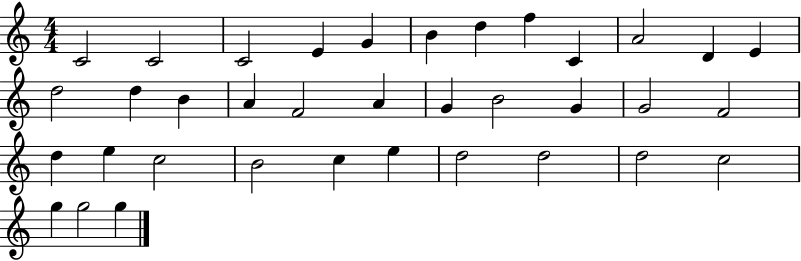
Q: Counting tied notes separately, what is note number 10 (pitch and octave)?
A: A4